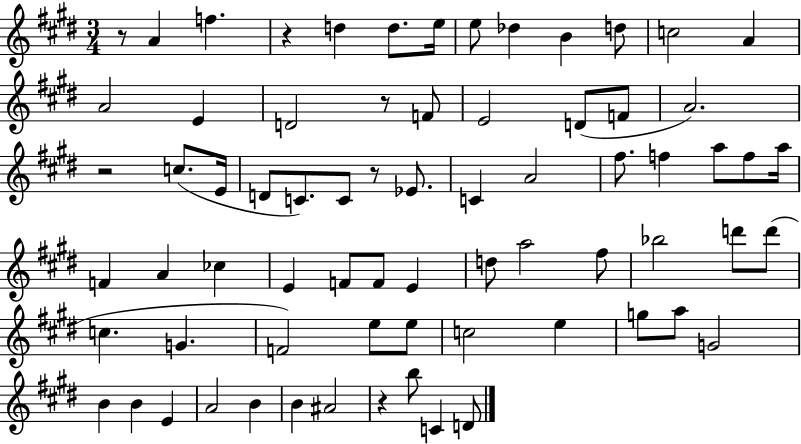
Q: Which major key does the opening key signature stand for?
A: E major